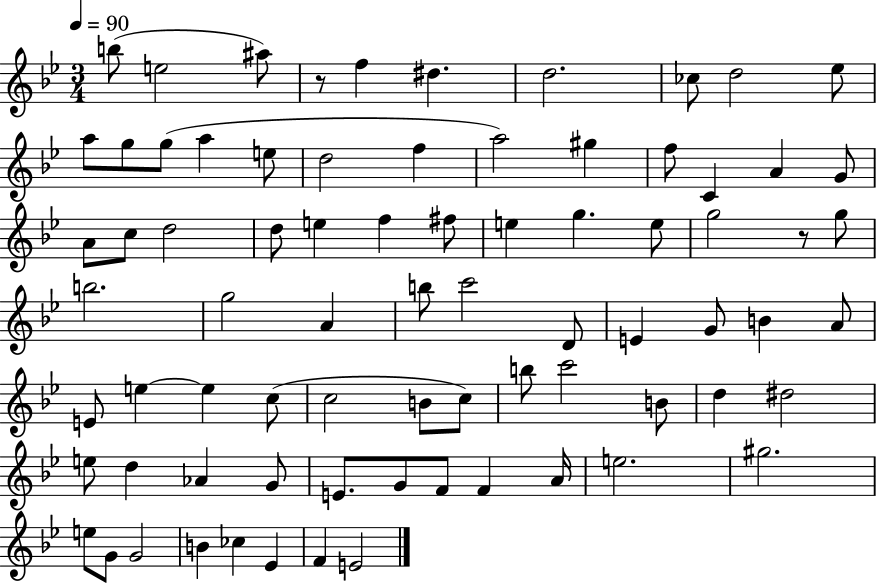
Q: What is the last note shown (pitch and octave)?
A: E4